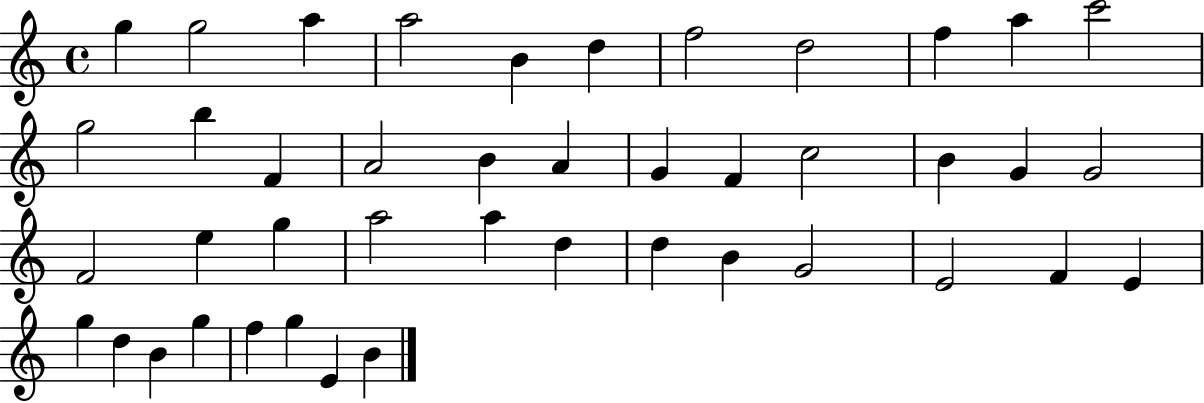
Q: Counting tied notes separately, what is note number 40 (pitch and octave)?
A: F5